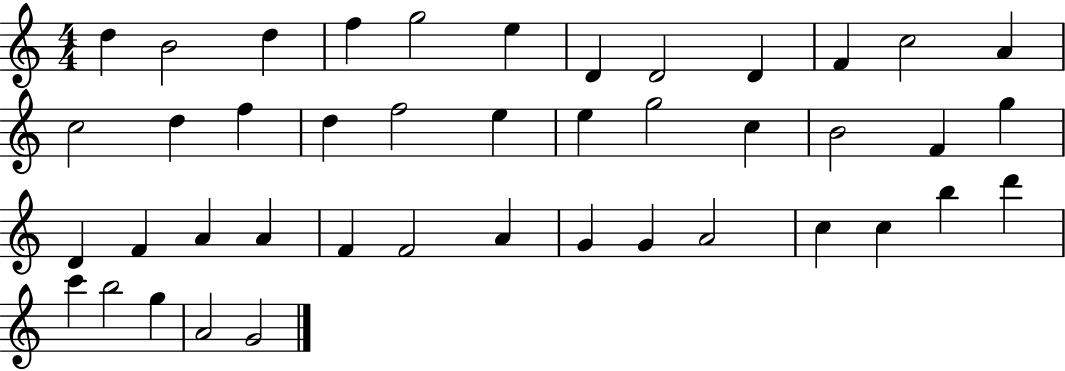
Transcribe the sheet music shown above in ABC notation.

X:1
T:
M:4/4
L:1/8
K:C
d2 B4 d2 | f2 g4 e2 | D2 D4 D2 | F2 c4 A2 |
c4 d2 f2 | d2 f4 e2 | e2 g4 c2 | B4 F2 g2 |
D2 F2 A2 A2 | F2 F4 A2 | G2 G2 A4 | c2 c2 b2 d'2 |
c'2 b4 g2 | A4 G4 |]